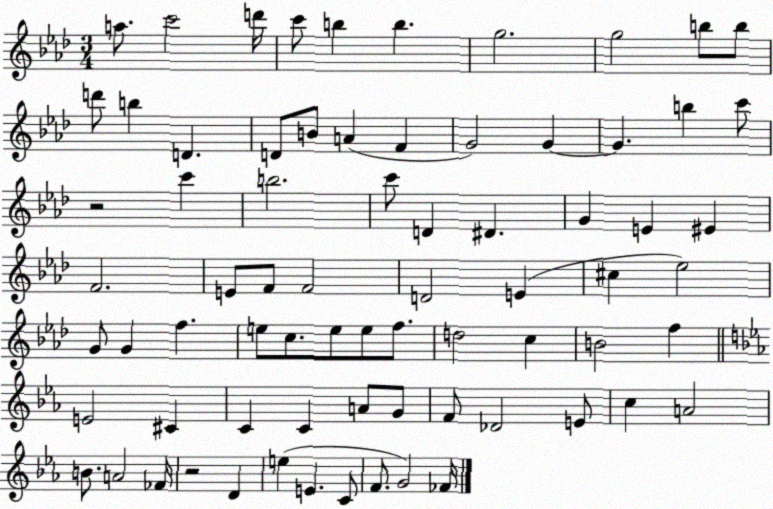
X:1
T:
M:3/4
L:1/8
K:Ab
=a3/2 c'4 =d'/2 | c' =b2 =b3 | g6 | g4 =b =b |
=d' =b2 =D3 | =D =B (=A2 F2 | G4) G2- | G3 =b2 c' |
z4 c'2 | =b6 | c' =D2 ^D3 | G2 =E2 ^E2 |
F6 | =E F F4 | =D4 (=E2 | ^c2 e4) |
G G2 f3 | =e c3/2 =e =e f3/2 | =d4 c2 | =B4 f2 ||
K:Eb
=E4 ^C2 | C2 C2 =A G | F _D4 =E | c2 =A4 |
=B3/2 =A4 _F/2 | z4 D2 | (=e2 =E3 C | F3/2 G4) _F/2 |]